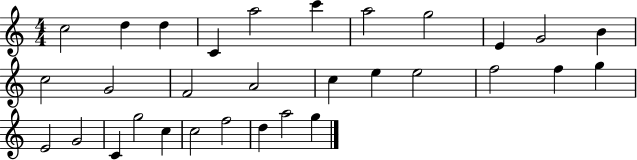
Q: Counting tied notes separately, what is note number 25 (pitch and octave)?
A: G5